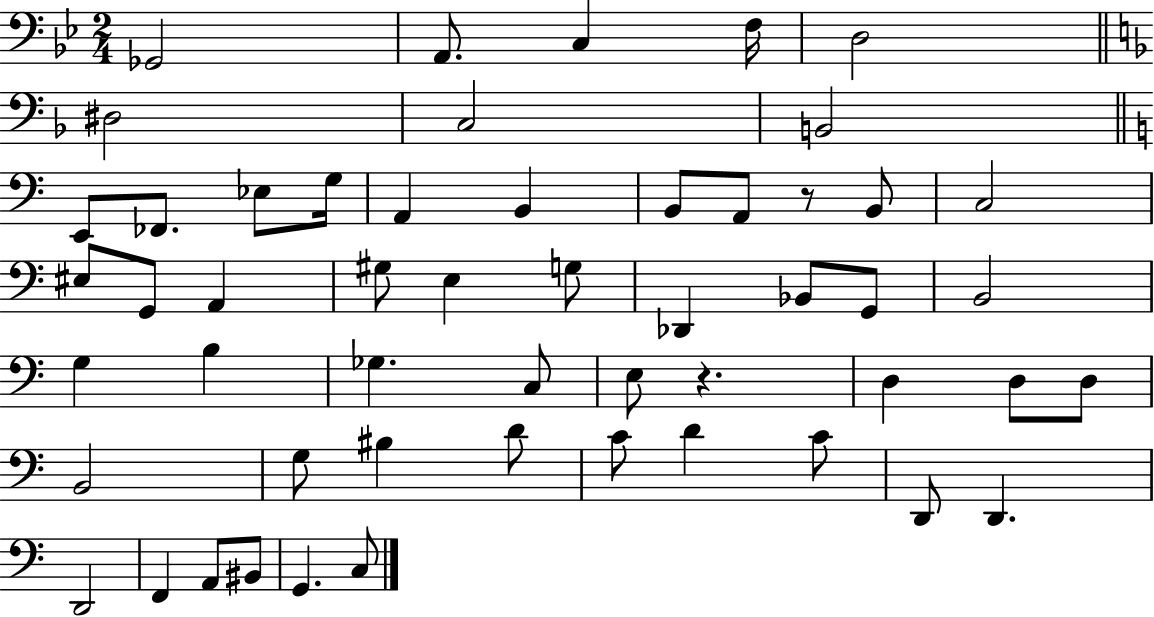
{
  \clef bass
  \numericTimeSignature
  \time 2/4
  \key bes \major
  ges,2 | a,8. c4 f16 | d2 | \bar "||" \break \key f \major dis2 | c2 | b,2 | \bar "||" \break \key c \major e,8 fes,8. ees8 g16 | a,4 b,4 | b,8 a,8 r8 b,8 | c2 | \break eis8 g,8 a,4 | gis8 e4 g8 | des,4 bes,8 g,8 | b,2 | \break g4 b4 | ges4. c8 | e8 r4. | d4 d8 d8 | \break b,2 | g8 bis4 d'8 | c'8 d'4 c'8 | d,8 d,4. | \break d,2 | f,4 a,8 bis,8 | g,4. c8 | \bar "|."
}